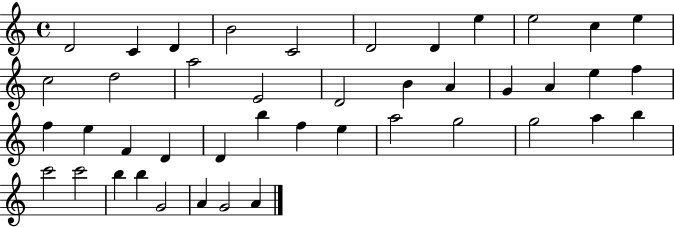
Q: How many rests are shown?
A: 0